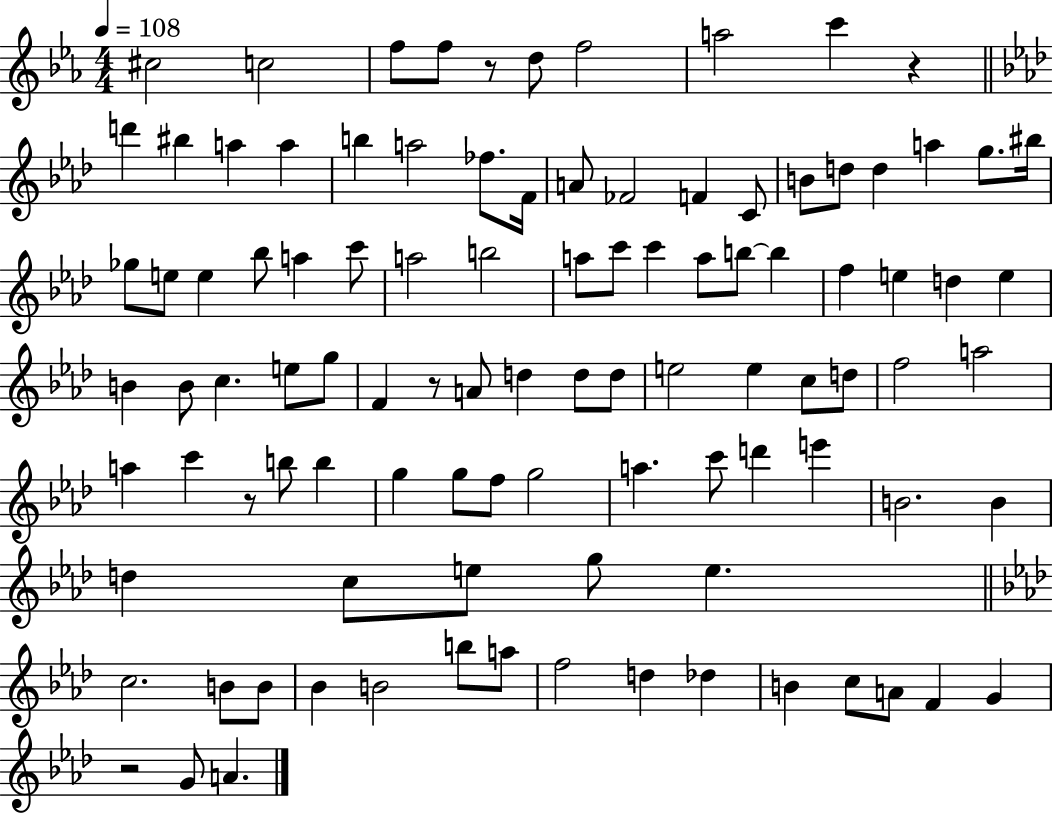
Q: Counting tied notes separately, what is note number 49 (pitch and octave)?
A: G5